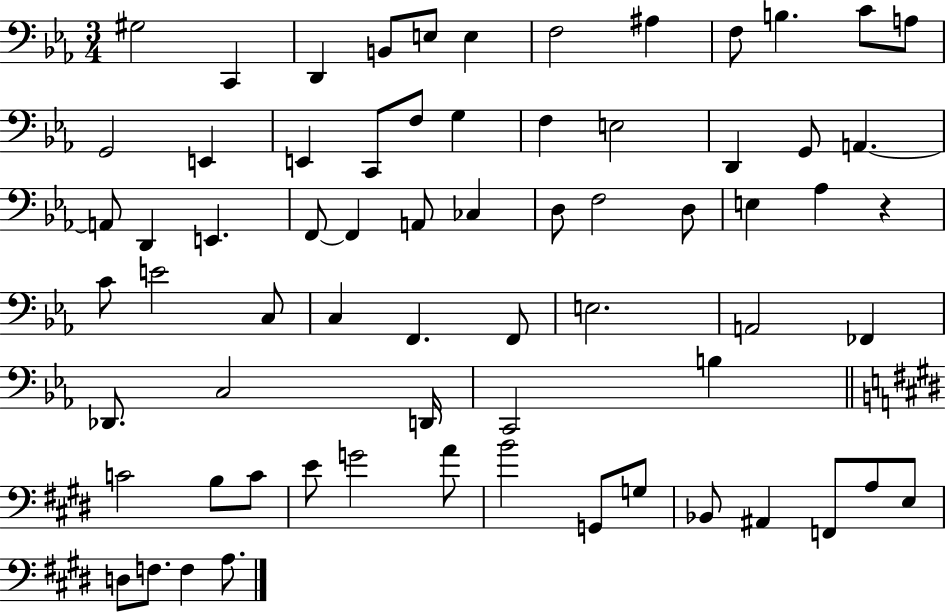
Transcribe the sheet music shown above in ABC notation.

X:1
T:
M:3/4
L:1/8
K:Eb clef=bass
^G,4 C,,2 | D,,2 =B,, =E, =E,2 | F,4 ^A,2 | F, =B,3 C =A, |
G,,4 =E,,2 | =E,,2 C,, F, G,2 | F,2 =E,4 | D,,2 G,, =A,,3- |
=A,, D,,2 =E,,3 | F,,- F,,2 =A,, _C,2 | D, F,4 D, | =E,2 A,2 z2 |
C =E4 C, | C,2 F,,3 F,, | =E,6 | =A,,4 _F,,2 |
_D,,3/2 C,4 =D,,/2 | C,,4 =B,2 ||
K:E clef=bass
=C4 B, =C | E =G4 A | B4 =G,, =G, | _B,, ^A,,2 =F,, =A, E, |
=D, =F,3/2 =F,2 A,3/2 |]